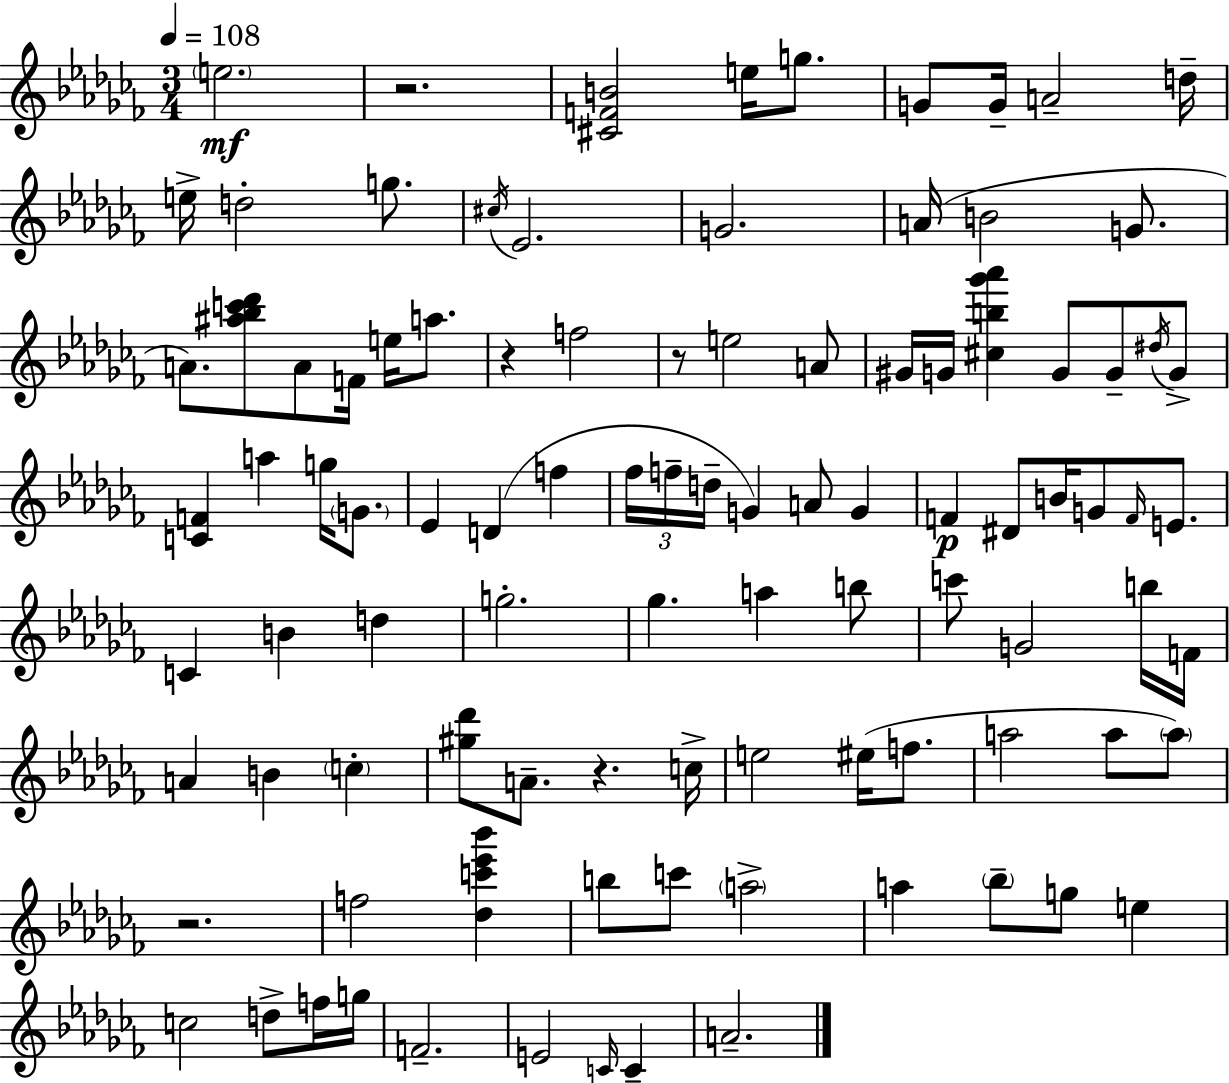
{
  \clef treble
  \numericTimeSignature
  \time 3/4
  \key aes \minor
  \tempo 4 = 108
  \parenthesize e''2.\mf | r2. | <cis' f' b'>2 e''16 g''8. | g'8 g'16-- a'2-- d''16-- | \break e''16-> d''2-. g''8. | \acciaccatura { cis''16 } ees'2. | g'2. | a'16( b'2 g'8. | \break a'8.) <ais'' bes'' c''' des'''>8 a'8 f'16 e''16 a''8. | r4 f''2 | r8 e''2 a'8 | gis'16 g'16 <cis'' b'' ges''' aes'''>4 g'8 g'8-- \acciaccatura { dis''16 } g'8-> | \break <c' f'>4 a''4 g''16 \parenthesize g'8. | ees'4 d'4( f''4 | \tuplet 3/2 { fes''16 f''16-- d''16-- } g'4) a'8 g'4 | f'4\p dis'8 b'16 g'8 \grace { f'16 } e'8. | \break c'4 b'4 d''4 | g''2.-. | ges''4. a''4 b''8 | c'''8 g'2 b''16 f'16 | \break a'4 b'4 \parenthesize c''4-. | <gis'' des'''>8 a'8.-- r4. c''16-> | e''2 eis''16( f''8. | a''2 a''8 \parenthesize a''8) | \break r2. | f''2 <des'' c''' ees''' bes'''>4 | b''8 c'''8 \parenthesize a''2-> | a''4 \parenthesize bes''8-- g''8 e''4 | \break c''2 d''8-> f''16 g''16 | f'2.-- | e'2 \grace { c'16 } c'4-- | a'2.-- | \break \bar "|."
}